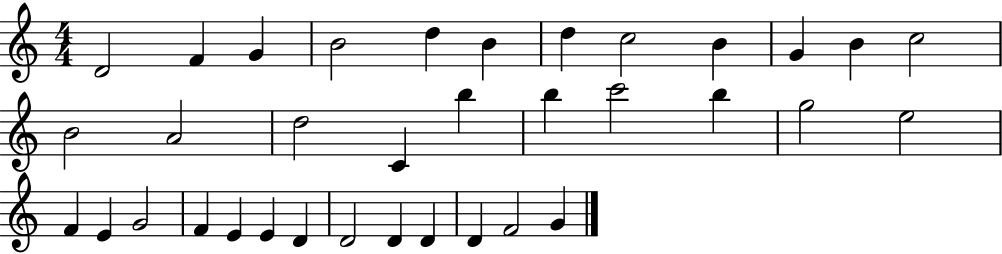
X:1
T:
M:4/4
L:1/8
K:C
D4 F2 G2 | B4 d2 B2 | d2 c4 B2 | G2 B2 c4 |
B4 A4 | d4 C2 b2 | b2 c'4 b2 | g4 e4 |
F2 E2 G4 | F2 E2 E2 D2 | D4 D2 D2 | D2 F4 G2 |]